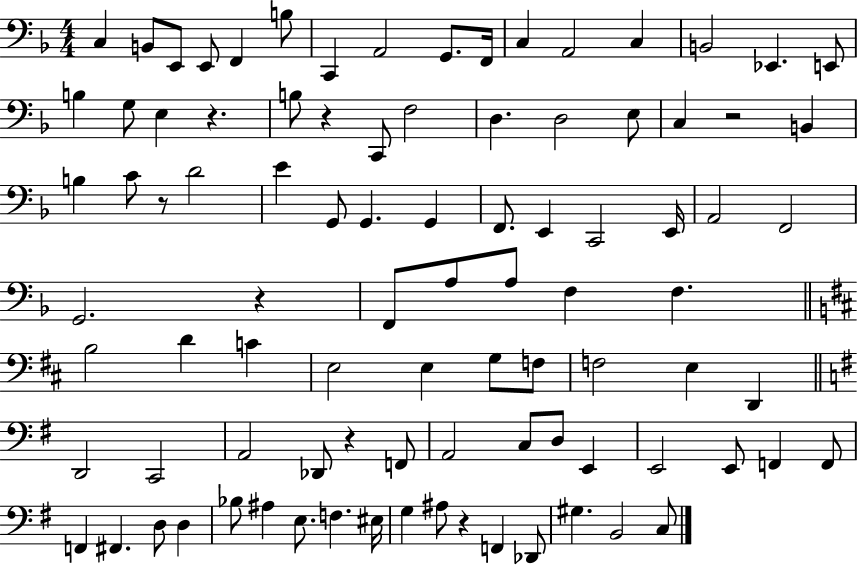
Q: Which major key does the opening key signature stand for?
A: F major